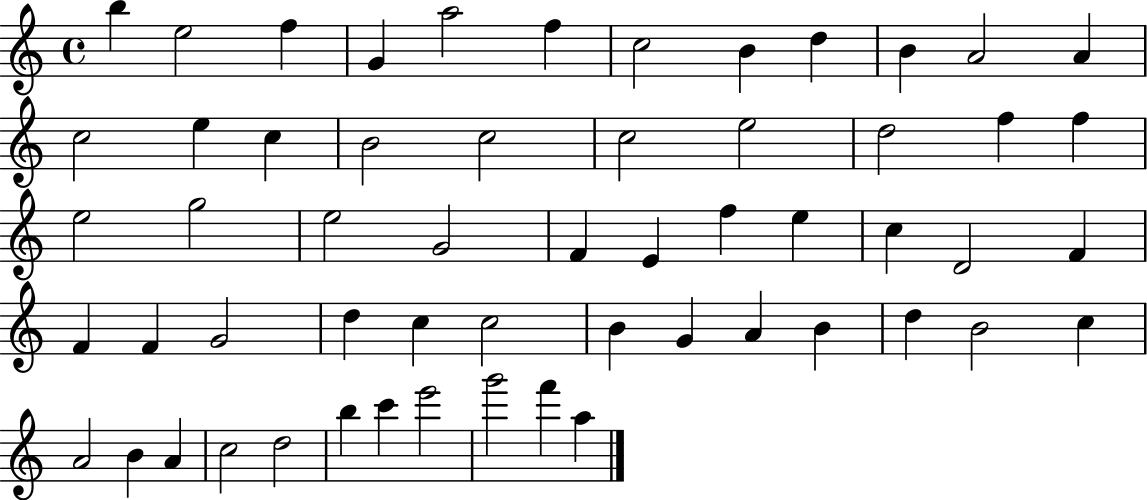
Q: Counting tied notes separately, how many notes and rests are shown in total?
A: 57